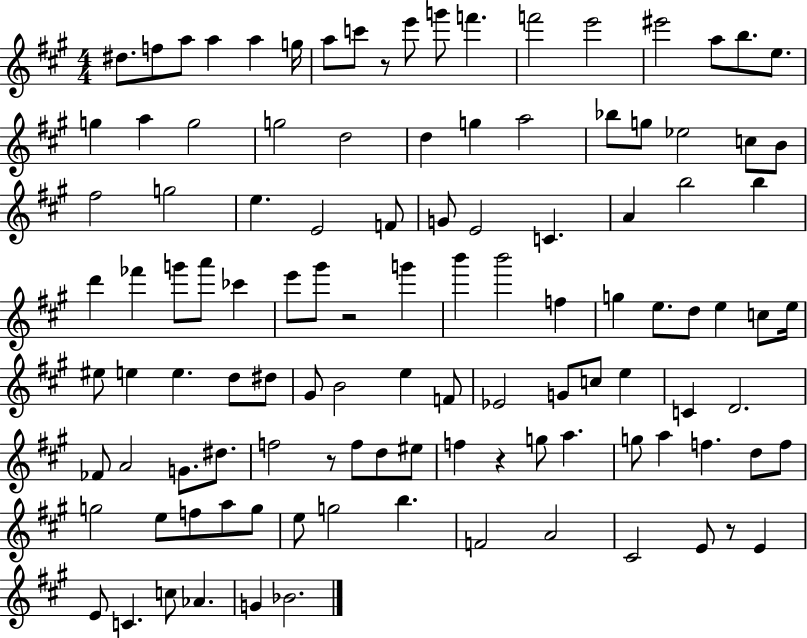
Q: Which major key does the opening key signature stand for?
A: A major